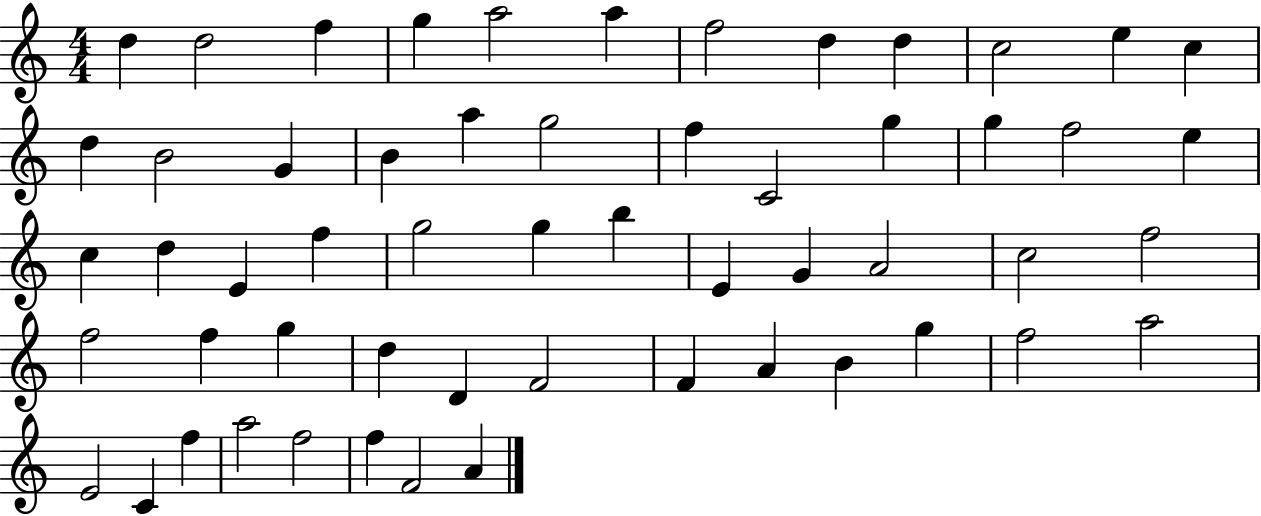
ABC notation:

X:1
T:
M:4/4
L:1/8
K:C
d2 d4 f2 | g2 a4 a2 | f4 d2 d2 | c4 e2 c2 |
d2 B4 G2 | B2 a2 g4 | f2 C4 g2 | g2 f4 e2 |
c2 d2 E2 f2 | g4 g2 b2 | E2 G2 A4 | c4 f4 |
f4 f2 g2 | d2 D2 F4 | F2 A2 B2 g2 | f4 a4 |
E4 C2 f2 | a4 f4 | f2 F4 A2 |]